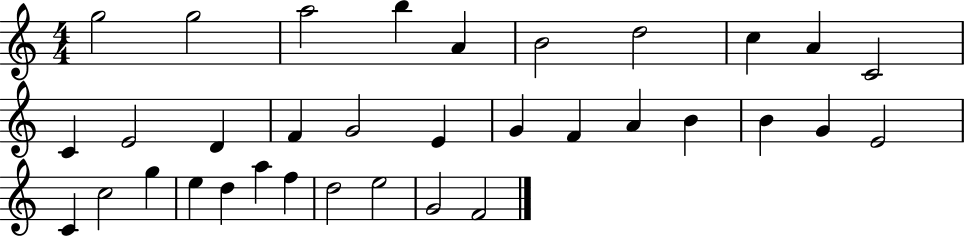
X:1
T:
M:4/4
L:1/8
K:C
g4 g4 | a4 b2 A2 | B4 d4 | c2 A2 C4 |
C2 E4 D2 | F2 G4 E2 | G2 F2 A2 B2 | B2 G2 E4 |
C2 c4 g2 | e2 d2 a2 f2 | d4 e4 | G4 F4 |]